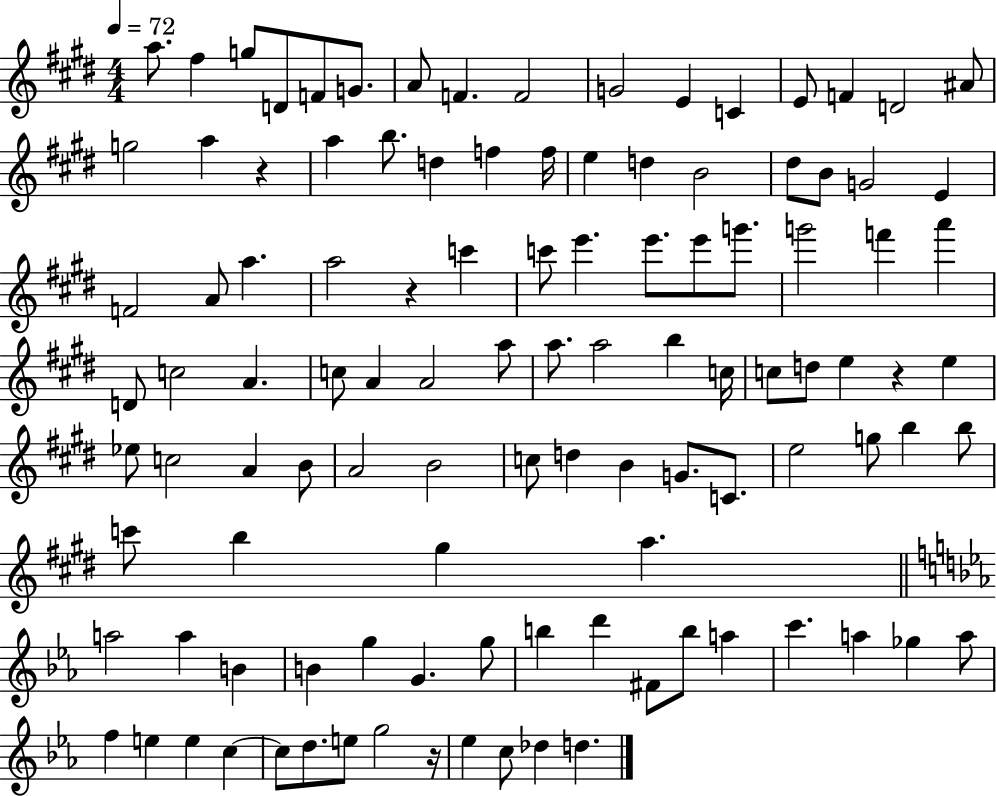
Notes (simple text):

A5/e. F#5/q G5/e D4/e F4/e G4/e. A4/e F4/q. F4/h G4/h E4/q C4/q E4/e F4/q D4/h A#4/e G5/h A5/q R/q A5/q B5/e. D5/q F5/q F5/s E5/q D5/q B4/h D#5/e B4/e G4/h E4/q F4/h A4/e A5/q. A5/h R/q C6/q C6/e E6/q. E6/e. E6/e G6/e. G6/h F6/q A6/q D4/e C5/h A4/q. C5/e A4/q A4/h A5/e A5/e. A5/h B5/q C5/s C5/e D5/e E5/q R/q E5/q Eb5/e C5/h A4/q B4/e A4/h B4/h C5/e D5/q B4/q G4/e. C4/e. E5/h G5/e B5/q B5/e C6/e B5/q G#5/q A5/q. A5/h A5/q B4/q B4/q G5/q G4/q. G5/e B5/q D6/q F#4/e B5/e A5/q C6/q. A5/q Gb5/q A5/e F5/q E5/q E5/q C5/q C5/e D5/e. E5/e G5/h R/s Eb5/q C5/e Db5/q D5/q.